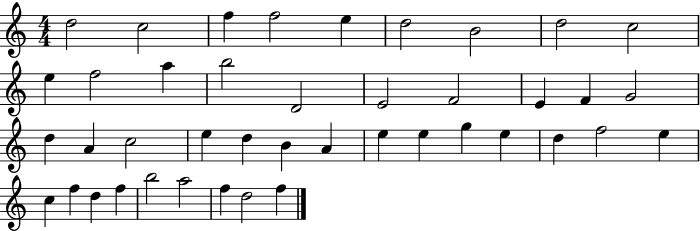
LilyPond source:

{
  \clef treble
  \numericTimeSignature
  \time 4/4
  \key c \major
  d''2 c''2 | f''4 f''2 e''4 | d''2 b'2 | d''2 c''2 | \break e''4 f''2 a''4 | b''2 d'2 | e'2 f'2 | e'4 f'4 g'2 | \break d''4 a'4 c''2 | e''4 d''4 b'4 a'4 | e''4 e''4 g''4 e''4 | d''4 f''2 e''4 | \break c''4 f''4 d''4 f''4 | b''2 a''2 | f''4 d''2 f''4 | \bar "|."
}